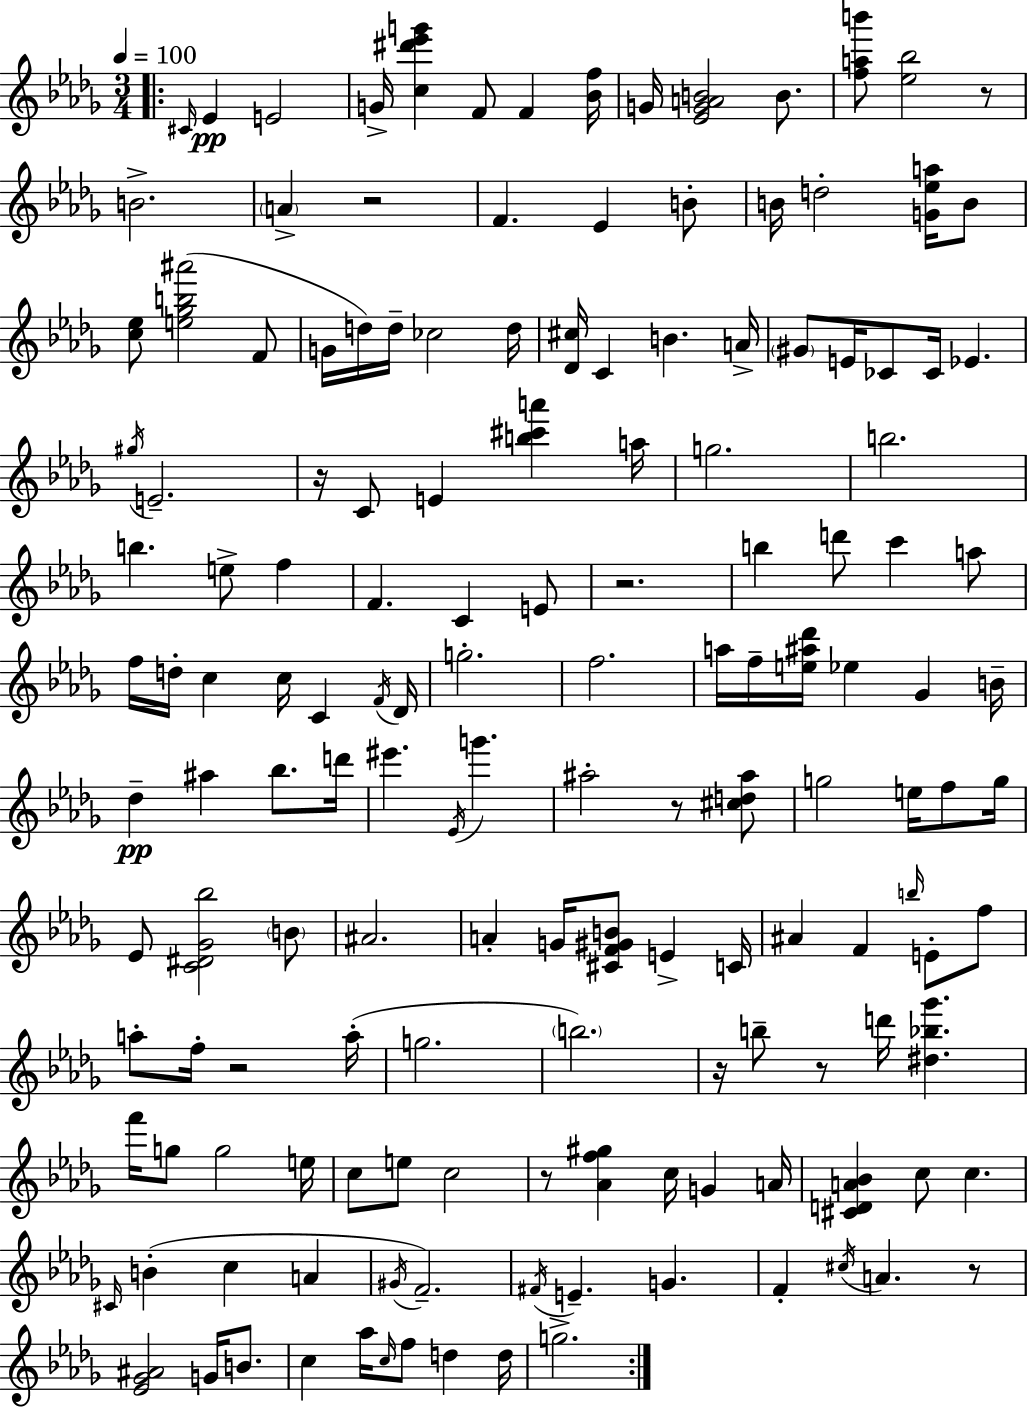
{
  \clef treble
  \numericTimeSignature
  \time 3/4
  \key bes \minor
  \tempo 4 = 100
  \repeat volta 2 { \bar ".|:" \grace { cis'16 }\pp ees'4 e'2 | g'16-> <c'' dis''' ees''' g'''>4 f'8 f'4 <bes' f''>16 | g'16 <ees' g' a' b'>2 b'8. | <f'' a'' b'''>8 <ees'' bes''>2 r8 | \break b'2.-> | \parenthesize a'4-> r2 | f'4. ees'4 b'8-. | b'16 d''2-. <g' ees'' a''>16 b'8 | \break <c'' ees''>8 <e'' ges'' b'' ais'''>2( f'8 | g'16 d''16) d''16-- ces''2 d''16 | <des' cis''>16 c'4 b'4. a'16-> | \parenthesize gis'8 e'16 ces'8 ces'16 ees'4. | \break \acciaccatura { gis''16 } e'2.-- | r16 c'8 e'4 <b'' cis''' a'''>4 a''16 | g''2. | b''2. | \break b''4. e''8-> f''4 | f'4. c'4 e'8 | r2. | b''4 d'''8 c'''4 a''8 | \break f''16 d''16-. c''4 c''16 c'4 \acciaccatura { f'16 } des'16 | g''2.-. | f''2. | a''16 f''16-- <e'' ais'' des'''>16 ees''4 ges'4 b'16-- | \break des''4--\pp ais''4 bes''8. d'''16 | eis'''4. \acciaccatura { ees'16 } g'''4. | ais''2-. r8 <cis'' d'' ais''>8 | g''2 e''16 f''8 g''16 | \break ees'8 <c' dis' ges' bes''>2 \parenthesize b'8 | ais'2. | a'4-. g'16 <cis' f' gis' b'>8 e'4-> c'16 | ais'4 f'4 \grace { b''16 } e'8-. f''8 | \break a''8-. f''16-. r2 a''16-.( | g''2. | \parenthesize b''2.) | r16 b''8-- r8 d'''16 <dis'' bes'' ges'''>4. | \break f'''16 g''8 g''2 e''16 | c''8 e''8 c''2 | r8 <aes' f'' gis''>4 c''16 g'4 a'16 | <cis' d' a' bes'>4 c''8 c''4. | \break \grace { cis'16 }( b'4-. c''4 a'4 | \acciaccatura { gis'16 } f'2.--) | \acciaccatura { fis'16 } e'4.-- g'4. | f'4-. \acciaccatura { cis''16 } a'4. r8 | \break <ees' ges' ais'>2 g'16 b'8. | c''4 aes''16 \grace { c''16 } f''8 d''4 d''16 | g''2.-> | }
}